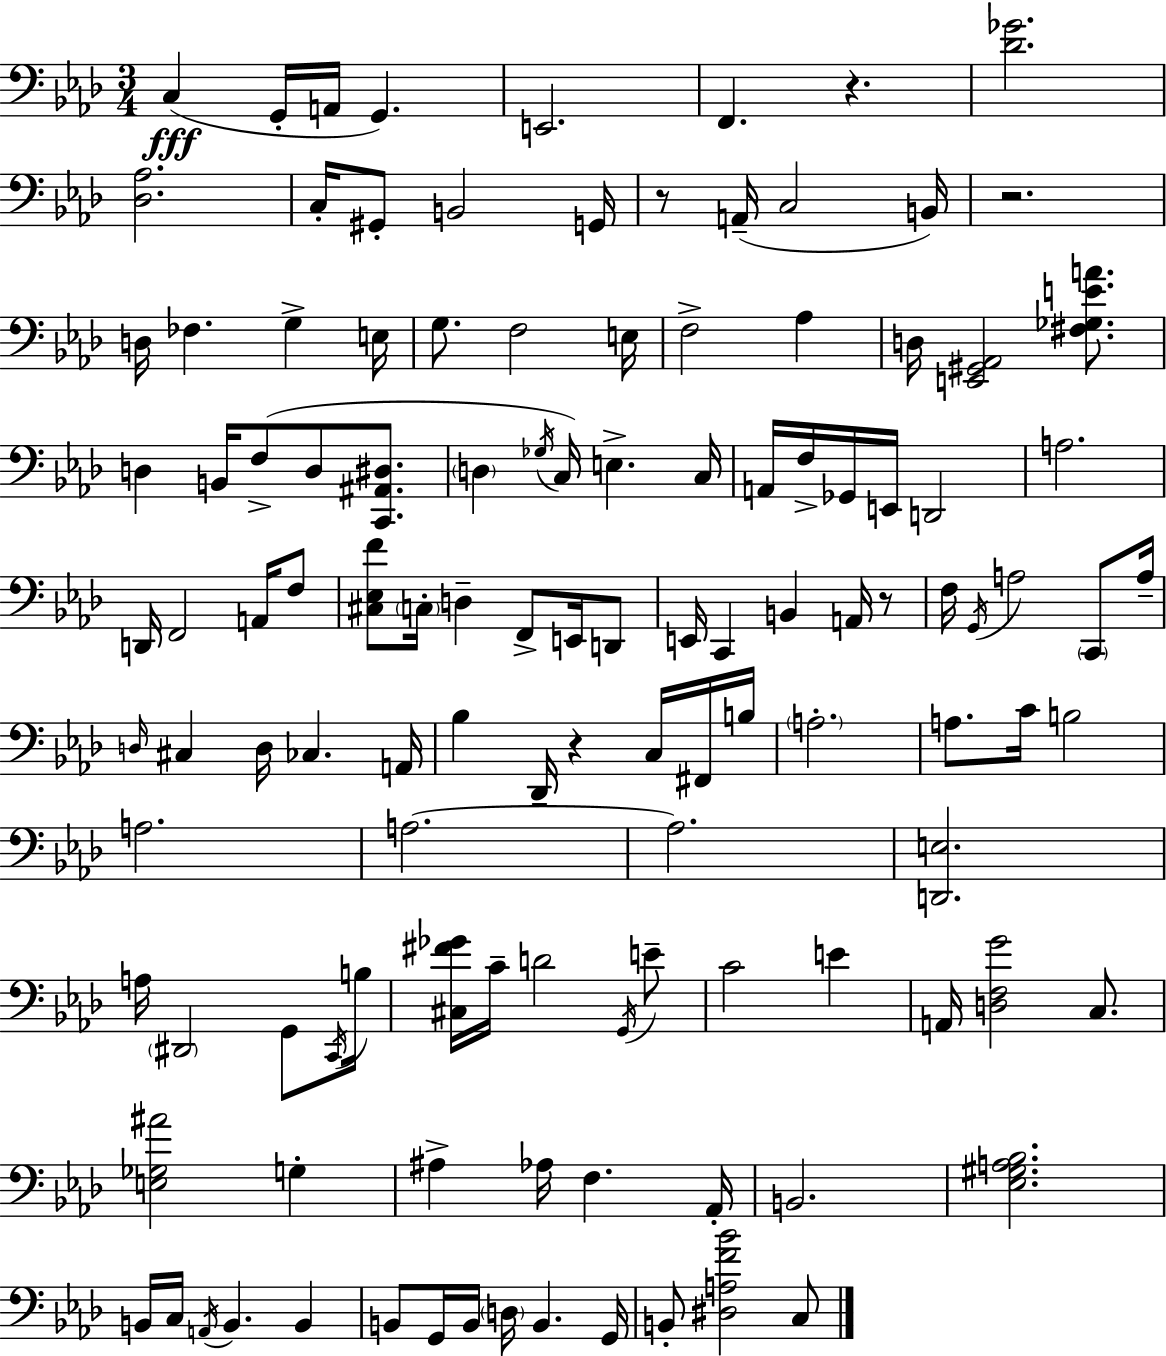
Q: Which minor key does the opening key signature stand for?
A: F minor